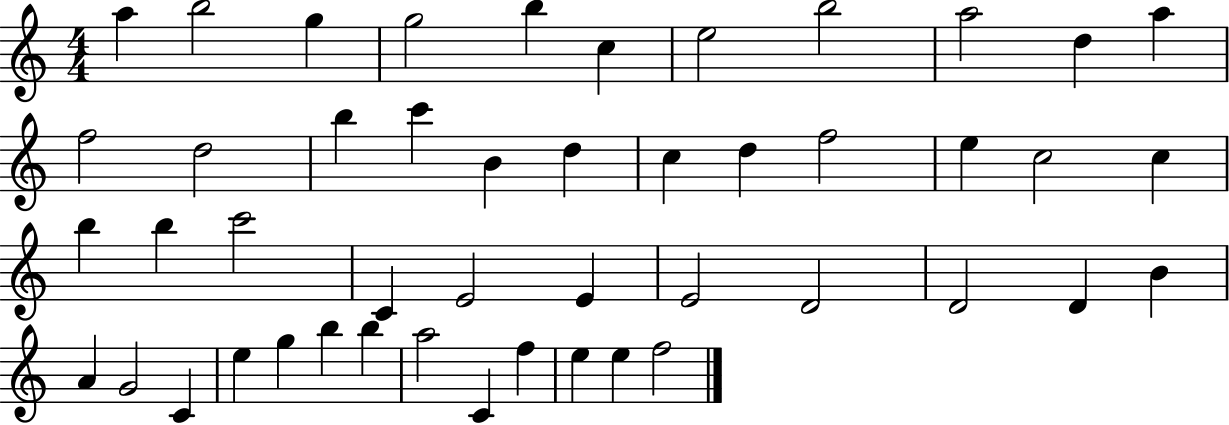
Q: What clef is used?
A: treble